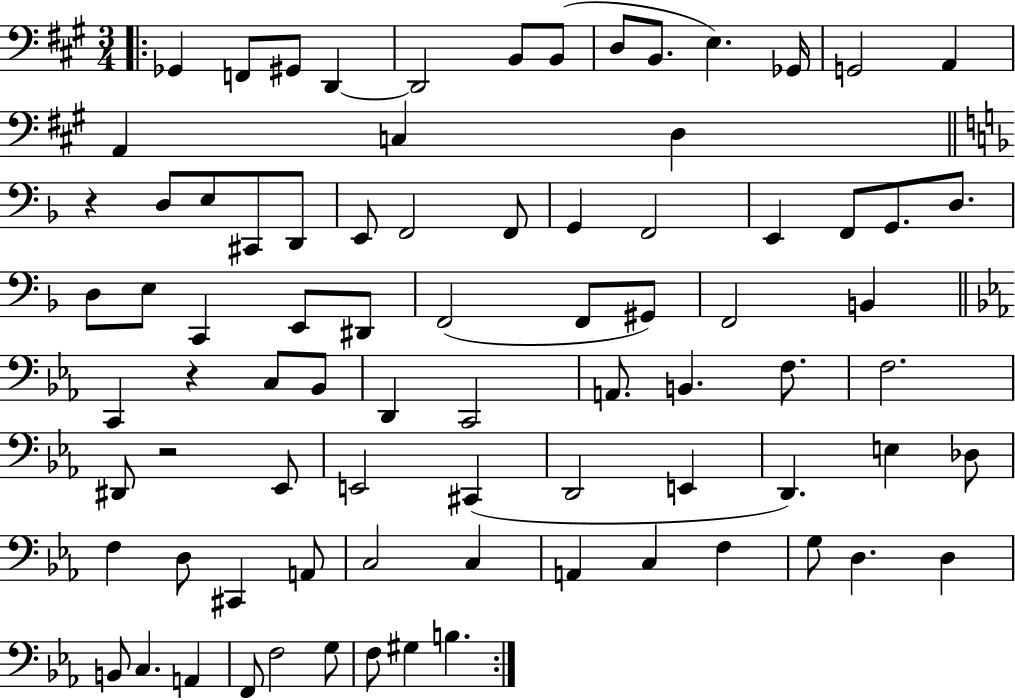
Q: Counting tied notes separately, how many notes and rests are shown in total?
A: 81